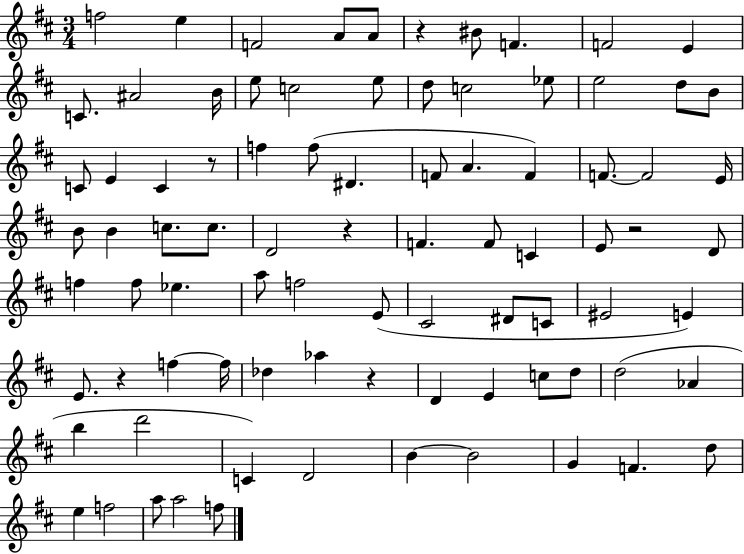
F5/h E5/q F4/h A4/e A4/e R/q B#4/e F4/q. F4/h E4/q C4/e. A#4/h B4/s E5/e C5/h E5/e D5/e C5/h Eb5/e E5/h D5/e B4/e C4/e E4/q C4/q R/e F5/q F5/e D#4/q. F4/e A4/q. F4/q F4/e. F4/h E4/s B4/e B4/q C5/e. C5/e. D4/h R/q F4/q. F4/e C4/q E4/e R/h D4/e F5/q F5/e Eb5/q. A5/e F5/h E4/e C#4/h D#4/e C4/e E#4/h E4/q E4/e. R/q F5/q F5/s Db5/q Ab5/q R/q D4/q E4/q C5/e D5/e D5/h Ab4/q B5/q D6/h C4/q D4/h B4/q B4/h G4/q F4/q. D5/e E5/q F5/h A5/e A5/h F5/e